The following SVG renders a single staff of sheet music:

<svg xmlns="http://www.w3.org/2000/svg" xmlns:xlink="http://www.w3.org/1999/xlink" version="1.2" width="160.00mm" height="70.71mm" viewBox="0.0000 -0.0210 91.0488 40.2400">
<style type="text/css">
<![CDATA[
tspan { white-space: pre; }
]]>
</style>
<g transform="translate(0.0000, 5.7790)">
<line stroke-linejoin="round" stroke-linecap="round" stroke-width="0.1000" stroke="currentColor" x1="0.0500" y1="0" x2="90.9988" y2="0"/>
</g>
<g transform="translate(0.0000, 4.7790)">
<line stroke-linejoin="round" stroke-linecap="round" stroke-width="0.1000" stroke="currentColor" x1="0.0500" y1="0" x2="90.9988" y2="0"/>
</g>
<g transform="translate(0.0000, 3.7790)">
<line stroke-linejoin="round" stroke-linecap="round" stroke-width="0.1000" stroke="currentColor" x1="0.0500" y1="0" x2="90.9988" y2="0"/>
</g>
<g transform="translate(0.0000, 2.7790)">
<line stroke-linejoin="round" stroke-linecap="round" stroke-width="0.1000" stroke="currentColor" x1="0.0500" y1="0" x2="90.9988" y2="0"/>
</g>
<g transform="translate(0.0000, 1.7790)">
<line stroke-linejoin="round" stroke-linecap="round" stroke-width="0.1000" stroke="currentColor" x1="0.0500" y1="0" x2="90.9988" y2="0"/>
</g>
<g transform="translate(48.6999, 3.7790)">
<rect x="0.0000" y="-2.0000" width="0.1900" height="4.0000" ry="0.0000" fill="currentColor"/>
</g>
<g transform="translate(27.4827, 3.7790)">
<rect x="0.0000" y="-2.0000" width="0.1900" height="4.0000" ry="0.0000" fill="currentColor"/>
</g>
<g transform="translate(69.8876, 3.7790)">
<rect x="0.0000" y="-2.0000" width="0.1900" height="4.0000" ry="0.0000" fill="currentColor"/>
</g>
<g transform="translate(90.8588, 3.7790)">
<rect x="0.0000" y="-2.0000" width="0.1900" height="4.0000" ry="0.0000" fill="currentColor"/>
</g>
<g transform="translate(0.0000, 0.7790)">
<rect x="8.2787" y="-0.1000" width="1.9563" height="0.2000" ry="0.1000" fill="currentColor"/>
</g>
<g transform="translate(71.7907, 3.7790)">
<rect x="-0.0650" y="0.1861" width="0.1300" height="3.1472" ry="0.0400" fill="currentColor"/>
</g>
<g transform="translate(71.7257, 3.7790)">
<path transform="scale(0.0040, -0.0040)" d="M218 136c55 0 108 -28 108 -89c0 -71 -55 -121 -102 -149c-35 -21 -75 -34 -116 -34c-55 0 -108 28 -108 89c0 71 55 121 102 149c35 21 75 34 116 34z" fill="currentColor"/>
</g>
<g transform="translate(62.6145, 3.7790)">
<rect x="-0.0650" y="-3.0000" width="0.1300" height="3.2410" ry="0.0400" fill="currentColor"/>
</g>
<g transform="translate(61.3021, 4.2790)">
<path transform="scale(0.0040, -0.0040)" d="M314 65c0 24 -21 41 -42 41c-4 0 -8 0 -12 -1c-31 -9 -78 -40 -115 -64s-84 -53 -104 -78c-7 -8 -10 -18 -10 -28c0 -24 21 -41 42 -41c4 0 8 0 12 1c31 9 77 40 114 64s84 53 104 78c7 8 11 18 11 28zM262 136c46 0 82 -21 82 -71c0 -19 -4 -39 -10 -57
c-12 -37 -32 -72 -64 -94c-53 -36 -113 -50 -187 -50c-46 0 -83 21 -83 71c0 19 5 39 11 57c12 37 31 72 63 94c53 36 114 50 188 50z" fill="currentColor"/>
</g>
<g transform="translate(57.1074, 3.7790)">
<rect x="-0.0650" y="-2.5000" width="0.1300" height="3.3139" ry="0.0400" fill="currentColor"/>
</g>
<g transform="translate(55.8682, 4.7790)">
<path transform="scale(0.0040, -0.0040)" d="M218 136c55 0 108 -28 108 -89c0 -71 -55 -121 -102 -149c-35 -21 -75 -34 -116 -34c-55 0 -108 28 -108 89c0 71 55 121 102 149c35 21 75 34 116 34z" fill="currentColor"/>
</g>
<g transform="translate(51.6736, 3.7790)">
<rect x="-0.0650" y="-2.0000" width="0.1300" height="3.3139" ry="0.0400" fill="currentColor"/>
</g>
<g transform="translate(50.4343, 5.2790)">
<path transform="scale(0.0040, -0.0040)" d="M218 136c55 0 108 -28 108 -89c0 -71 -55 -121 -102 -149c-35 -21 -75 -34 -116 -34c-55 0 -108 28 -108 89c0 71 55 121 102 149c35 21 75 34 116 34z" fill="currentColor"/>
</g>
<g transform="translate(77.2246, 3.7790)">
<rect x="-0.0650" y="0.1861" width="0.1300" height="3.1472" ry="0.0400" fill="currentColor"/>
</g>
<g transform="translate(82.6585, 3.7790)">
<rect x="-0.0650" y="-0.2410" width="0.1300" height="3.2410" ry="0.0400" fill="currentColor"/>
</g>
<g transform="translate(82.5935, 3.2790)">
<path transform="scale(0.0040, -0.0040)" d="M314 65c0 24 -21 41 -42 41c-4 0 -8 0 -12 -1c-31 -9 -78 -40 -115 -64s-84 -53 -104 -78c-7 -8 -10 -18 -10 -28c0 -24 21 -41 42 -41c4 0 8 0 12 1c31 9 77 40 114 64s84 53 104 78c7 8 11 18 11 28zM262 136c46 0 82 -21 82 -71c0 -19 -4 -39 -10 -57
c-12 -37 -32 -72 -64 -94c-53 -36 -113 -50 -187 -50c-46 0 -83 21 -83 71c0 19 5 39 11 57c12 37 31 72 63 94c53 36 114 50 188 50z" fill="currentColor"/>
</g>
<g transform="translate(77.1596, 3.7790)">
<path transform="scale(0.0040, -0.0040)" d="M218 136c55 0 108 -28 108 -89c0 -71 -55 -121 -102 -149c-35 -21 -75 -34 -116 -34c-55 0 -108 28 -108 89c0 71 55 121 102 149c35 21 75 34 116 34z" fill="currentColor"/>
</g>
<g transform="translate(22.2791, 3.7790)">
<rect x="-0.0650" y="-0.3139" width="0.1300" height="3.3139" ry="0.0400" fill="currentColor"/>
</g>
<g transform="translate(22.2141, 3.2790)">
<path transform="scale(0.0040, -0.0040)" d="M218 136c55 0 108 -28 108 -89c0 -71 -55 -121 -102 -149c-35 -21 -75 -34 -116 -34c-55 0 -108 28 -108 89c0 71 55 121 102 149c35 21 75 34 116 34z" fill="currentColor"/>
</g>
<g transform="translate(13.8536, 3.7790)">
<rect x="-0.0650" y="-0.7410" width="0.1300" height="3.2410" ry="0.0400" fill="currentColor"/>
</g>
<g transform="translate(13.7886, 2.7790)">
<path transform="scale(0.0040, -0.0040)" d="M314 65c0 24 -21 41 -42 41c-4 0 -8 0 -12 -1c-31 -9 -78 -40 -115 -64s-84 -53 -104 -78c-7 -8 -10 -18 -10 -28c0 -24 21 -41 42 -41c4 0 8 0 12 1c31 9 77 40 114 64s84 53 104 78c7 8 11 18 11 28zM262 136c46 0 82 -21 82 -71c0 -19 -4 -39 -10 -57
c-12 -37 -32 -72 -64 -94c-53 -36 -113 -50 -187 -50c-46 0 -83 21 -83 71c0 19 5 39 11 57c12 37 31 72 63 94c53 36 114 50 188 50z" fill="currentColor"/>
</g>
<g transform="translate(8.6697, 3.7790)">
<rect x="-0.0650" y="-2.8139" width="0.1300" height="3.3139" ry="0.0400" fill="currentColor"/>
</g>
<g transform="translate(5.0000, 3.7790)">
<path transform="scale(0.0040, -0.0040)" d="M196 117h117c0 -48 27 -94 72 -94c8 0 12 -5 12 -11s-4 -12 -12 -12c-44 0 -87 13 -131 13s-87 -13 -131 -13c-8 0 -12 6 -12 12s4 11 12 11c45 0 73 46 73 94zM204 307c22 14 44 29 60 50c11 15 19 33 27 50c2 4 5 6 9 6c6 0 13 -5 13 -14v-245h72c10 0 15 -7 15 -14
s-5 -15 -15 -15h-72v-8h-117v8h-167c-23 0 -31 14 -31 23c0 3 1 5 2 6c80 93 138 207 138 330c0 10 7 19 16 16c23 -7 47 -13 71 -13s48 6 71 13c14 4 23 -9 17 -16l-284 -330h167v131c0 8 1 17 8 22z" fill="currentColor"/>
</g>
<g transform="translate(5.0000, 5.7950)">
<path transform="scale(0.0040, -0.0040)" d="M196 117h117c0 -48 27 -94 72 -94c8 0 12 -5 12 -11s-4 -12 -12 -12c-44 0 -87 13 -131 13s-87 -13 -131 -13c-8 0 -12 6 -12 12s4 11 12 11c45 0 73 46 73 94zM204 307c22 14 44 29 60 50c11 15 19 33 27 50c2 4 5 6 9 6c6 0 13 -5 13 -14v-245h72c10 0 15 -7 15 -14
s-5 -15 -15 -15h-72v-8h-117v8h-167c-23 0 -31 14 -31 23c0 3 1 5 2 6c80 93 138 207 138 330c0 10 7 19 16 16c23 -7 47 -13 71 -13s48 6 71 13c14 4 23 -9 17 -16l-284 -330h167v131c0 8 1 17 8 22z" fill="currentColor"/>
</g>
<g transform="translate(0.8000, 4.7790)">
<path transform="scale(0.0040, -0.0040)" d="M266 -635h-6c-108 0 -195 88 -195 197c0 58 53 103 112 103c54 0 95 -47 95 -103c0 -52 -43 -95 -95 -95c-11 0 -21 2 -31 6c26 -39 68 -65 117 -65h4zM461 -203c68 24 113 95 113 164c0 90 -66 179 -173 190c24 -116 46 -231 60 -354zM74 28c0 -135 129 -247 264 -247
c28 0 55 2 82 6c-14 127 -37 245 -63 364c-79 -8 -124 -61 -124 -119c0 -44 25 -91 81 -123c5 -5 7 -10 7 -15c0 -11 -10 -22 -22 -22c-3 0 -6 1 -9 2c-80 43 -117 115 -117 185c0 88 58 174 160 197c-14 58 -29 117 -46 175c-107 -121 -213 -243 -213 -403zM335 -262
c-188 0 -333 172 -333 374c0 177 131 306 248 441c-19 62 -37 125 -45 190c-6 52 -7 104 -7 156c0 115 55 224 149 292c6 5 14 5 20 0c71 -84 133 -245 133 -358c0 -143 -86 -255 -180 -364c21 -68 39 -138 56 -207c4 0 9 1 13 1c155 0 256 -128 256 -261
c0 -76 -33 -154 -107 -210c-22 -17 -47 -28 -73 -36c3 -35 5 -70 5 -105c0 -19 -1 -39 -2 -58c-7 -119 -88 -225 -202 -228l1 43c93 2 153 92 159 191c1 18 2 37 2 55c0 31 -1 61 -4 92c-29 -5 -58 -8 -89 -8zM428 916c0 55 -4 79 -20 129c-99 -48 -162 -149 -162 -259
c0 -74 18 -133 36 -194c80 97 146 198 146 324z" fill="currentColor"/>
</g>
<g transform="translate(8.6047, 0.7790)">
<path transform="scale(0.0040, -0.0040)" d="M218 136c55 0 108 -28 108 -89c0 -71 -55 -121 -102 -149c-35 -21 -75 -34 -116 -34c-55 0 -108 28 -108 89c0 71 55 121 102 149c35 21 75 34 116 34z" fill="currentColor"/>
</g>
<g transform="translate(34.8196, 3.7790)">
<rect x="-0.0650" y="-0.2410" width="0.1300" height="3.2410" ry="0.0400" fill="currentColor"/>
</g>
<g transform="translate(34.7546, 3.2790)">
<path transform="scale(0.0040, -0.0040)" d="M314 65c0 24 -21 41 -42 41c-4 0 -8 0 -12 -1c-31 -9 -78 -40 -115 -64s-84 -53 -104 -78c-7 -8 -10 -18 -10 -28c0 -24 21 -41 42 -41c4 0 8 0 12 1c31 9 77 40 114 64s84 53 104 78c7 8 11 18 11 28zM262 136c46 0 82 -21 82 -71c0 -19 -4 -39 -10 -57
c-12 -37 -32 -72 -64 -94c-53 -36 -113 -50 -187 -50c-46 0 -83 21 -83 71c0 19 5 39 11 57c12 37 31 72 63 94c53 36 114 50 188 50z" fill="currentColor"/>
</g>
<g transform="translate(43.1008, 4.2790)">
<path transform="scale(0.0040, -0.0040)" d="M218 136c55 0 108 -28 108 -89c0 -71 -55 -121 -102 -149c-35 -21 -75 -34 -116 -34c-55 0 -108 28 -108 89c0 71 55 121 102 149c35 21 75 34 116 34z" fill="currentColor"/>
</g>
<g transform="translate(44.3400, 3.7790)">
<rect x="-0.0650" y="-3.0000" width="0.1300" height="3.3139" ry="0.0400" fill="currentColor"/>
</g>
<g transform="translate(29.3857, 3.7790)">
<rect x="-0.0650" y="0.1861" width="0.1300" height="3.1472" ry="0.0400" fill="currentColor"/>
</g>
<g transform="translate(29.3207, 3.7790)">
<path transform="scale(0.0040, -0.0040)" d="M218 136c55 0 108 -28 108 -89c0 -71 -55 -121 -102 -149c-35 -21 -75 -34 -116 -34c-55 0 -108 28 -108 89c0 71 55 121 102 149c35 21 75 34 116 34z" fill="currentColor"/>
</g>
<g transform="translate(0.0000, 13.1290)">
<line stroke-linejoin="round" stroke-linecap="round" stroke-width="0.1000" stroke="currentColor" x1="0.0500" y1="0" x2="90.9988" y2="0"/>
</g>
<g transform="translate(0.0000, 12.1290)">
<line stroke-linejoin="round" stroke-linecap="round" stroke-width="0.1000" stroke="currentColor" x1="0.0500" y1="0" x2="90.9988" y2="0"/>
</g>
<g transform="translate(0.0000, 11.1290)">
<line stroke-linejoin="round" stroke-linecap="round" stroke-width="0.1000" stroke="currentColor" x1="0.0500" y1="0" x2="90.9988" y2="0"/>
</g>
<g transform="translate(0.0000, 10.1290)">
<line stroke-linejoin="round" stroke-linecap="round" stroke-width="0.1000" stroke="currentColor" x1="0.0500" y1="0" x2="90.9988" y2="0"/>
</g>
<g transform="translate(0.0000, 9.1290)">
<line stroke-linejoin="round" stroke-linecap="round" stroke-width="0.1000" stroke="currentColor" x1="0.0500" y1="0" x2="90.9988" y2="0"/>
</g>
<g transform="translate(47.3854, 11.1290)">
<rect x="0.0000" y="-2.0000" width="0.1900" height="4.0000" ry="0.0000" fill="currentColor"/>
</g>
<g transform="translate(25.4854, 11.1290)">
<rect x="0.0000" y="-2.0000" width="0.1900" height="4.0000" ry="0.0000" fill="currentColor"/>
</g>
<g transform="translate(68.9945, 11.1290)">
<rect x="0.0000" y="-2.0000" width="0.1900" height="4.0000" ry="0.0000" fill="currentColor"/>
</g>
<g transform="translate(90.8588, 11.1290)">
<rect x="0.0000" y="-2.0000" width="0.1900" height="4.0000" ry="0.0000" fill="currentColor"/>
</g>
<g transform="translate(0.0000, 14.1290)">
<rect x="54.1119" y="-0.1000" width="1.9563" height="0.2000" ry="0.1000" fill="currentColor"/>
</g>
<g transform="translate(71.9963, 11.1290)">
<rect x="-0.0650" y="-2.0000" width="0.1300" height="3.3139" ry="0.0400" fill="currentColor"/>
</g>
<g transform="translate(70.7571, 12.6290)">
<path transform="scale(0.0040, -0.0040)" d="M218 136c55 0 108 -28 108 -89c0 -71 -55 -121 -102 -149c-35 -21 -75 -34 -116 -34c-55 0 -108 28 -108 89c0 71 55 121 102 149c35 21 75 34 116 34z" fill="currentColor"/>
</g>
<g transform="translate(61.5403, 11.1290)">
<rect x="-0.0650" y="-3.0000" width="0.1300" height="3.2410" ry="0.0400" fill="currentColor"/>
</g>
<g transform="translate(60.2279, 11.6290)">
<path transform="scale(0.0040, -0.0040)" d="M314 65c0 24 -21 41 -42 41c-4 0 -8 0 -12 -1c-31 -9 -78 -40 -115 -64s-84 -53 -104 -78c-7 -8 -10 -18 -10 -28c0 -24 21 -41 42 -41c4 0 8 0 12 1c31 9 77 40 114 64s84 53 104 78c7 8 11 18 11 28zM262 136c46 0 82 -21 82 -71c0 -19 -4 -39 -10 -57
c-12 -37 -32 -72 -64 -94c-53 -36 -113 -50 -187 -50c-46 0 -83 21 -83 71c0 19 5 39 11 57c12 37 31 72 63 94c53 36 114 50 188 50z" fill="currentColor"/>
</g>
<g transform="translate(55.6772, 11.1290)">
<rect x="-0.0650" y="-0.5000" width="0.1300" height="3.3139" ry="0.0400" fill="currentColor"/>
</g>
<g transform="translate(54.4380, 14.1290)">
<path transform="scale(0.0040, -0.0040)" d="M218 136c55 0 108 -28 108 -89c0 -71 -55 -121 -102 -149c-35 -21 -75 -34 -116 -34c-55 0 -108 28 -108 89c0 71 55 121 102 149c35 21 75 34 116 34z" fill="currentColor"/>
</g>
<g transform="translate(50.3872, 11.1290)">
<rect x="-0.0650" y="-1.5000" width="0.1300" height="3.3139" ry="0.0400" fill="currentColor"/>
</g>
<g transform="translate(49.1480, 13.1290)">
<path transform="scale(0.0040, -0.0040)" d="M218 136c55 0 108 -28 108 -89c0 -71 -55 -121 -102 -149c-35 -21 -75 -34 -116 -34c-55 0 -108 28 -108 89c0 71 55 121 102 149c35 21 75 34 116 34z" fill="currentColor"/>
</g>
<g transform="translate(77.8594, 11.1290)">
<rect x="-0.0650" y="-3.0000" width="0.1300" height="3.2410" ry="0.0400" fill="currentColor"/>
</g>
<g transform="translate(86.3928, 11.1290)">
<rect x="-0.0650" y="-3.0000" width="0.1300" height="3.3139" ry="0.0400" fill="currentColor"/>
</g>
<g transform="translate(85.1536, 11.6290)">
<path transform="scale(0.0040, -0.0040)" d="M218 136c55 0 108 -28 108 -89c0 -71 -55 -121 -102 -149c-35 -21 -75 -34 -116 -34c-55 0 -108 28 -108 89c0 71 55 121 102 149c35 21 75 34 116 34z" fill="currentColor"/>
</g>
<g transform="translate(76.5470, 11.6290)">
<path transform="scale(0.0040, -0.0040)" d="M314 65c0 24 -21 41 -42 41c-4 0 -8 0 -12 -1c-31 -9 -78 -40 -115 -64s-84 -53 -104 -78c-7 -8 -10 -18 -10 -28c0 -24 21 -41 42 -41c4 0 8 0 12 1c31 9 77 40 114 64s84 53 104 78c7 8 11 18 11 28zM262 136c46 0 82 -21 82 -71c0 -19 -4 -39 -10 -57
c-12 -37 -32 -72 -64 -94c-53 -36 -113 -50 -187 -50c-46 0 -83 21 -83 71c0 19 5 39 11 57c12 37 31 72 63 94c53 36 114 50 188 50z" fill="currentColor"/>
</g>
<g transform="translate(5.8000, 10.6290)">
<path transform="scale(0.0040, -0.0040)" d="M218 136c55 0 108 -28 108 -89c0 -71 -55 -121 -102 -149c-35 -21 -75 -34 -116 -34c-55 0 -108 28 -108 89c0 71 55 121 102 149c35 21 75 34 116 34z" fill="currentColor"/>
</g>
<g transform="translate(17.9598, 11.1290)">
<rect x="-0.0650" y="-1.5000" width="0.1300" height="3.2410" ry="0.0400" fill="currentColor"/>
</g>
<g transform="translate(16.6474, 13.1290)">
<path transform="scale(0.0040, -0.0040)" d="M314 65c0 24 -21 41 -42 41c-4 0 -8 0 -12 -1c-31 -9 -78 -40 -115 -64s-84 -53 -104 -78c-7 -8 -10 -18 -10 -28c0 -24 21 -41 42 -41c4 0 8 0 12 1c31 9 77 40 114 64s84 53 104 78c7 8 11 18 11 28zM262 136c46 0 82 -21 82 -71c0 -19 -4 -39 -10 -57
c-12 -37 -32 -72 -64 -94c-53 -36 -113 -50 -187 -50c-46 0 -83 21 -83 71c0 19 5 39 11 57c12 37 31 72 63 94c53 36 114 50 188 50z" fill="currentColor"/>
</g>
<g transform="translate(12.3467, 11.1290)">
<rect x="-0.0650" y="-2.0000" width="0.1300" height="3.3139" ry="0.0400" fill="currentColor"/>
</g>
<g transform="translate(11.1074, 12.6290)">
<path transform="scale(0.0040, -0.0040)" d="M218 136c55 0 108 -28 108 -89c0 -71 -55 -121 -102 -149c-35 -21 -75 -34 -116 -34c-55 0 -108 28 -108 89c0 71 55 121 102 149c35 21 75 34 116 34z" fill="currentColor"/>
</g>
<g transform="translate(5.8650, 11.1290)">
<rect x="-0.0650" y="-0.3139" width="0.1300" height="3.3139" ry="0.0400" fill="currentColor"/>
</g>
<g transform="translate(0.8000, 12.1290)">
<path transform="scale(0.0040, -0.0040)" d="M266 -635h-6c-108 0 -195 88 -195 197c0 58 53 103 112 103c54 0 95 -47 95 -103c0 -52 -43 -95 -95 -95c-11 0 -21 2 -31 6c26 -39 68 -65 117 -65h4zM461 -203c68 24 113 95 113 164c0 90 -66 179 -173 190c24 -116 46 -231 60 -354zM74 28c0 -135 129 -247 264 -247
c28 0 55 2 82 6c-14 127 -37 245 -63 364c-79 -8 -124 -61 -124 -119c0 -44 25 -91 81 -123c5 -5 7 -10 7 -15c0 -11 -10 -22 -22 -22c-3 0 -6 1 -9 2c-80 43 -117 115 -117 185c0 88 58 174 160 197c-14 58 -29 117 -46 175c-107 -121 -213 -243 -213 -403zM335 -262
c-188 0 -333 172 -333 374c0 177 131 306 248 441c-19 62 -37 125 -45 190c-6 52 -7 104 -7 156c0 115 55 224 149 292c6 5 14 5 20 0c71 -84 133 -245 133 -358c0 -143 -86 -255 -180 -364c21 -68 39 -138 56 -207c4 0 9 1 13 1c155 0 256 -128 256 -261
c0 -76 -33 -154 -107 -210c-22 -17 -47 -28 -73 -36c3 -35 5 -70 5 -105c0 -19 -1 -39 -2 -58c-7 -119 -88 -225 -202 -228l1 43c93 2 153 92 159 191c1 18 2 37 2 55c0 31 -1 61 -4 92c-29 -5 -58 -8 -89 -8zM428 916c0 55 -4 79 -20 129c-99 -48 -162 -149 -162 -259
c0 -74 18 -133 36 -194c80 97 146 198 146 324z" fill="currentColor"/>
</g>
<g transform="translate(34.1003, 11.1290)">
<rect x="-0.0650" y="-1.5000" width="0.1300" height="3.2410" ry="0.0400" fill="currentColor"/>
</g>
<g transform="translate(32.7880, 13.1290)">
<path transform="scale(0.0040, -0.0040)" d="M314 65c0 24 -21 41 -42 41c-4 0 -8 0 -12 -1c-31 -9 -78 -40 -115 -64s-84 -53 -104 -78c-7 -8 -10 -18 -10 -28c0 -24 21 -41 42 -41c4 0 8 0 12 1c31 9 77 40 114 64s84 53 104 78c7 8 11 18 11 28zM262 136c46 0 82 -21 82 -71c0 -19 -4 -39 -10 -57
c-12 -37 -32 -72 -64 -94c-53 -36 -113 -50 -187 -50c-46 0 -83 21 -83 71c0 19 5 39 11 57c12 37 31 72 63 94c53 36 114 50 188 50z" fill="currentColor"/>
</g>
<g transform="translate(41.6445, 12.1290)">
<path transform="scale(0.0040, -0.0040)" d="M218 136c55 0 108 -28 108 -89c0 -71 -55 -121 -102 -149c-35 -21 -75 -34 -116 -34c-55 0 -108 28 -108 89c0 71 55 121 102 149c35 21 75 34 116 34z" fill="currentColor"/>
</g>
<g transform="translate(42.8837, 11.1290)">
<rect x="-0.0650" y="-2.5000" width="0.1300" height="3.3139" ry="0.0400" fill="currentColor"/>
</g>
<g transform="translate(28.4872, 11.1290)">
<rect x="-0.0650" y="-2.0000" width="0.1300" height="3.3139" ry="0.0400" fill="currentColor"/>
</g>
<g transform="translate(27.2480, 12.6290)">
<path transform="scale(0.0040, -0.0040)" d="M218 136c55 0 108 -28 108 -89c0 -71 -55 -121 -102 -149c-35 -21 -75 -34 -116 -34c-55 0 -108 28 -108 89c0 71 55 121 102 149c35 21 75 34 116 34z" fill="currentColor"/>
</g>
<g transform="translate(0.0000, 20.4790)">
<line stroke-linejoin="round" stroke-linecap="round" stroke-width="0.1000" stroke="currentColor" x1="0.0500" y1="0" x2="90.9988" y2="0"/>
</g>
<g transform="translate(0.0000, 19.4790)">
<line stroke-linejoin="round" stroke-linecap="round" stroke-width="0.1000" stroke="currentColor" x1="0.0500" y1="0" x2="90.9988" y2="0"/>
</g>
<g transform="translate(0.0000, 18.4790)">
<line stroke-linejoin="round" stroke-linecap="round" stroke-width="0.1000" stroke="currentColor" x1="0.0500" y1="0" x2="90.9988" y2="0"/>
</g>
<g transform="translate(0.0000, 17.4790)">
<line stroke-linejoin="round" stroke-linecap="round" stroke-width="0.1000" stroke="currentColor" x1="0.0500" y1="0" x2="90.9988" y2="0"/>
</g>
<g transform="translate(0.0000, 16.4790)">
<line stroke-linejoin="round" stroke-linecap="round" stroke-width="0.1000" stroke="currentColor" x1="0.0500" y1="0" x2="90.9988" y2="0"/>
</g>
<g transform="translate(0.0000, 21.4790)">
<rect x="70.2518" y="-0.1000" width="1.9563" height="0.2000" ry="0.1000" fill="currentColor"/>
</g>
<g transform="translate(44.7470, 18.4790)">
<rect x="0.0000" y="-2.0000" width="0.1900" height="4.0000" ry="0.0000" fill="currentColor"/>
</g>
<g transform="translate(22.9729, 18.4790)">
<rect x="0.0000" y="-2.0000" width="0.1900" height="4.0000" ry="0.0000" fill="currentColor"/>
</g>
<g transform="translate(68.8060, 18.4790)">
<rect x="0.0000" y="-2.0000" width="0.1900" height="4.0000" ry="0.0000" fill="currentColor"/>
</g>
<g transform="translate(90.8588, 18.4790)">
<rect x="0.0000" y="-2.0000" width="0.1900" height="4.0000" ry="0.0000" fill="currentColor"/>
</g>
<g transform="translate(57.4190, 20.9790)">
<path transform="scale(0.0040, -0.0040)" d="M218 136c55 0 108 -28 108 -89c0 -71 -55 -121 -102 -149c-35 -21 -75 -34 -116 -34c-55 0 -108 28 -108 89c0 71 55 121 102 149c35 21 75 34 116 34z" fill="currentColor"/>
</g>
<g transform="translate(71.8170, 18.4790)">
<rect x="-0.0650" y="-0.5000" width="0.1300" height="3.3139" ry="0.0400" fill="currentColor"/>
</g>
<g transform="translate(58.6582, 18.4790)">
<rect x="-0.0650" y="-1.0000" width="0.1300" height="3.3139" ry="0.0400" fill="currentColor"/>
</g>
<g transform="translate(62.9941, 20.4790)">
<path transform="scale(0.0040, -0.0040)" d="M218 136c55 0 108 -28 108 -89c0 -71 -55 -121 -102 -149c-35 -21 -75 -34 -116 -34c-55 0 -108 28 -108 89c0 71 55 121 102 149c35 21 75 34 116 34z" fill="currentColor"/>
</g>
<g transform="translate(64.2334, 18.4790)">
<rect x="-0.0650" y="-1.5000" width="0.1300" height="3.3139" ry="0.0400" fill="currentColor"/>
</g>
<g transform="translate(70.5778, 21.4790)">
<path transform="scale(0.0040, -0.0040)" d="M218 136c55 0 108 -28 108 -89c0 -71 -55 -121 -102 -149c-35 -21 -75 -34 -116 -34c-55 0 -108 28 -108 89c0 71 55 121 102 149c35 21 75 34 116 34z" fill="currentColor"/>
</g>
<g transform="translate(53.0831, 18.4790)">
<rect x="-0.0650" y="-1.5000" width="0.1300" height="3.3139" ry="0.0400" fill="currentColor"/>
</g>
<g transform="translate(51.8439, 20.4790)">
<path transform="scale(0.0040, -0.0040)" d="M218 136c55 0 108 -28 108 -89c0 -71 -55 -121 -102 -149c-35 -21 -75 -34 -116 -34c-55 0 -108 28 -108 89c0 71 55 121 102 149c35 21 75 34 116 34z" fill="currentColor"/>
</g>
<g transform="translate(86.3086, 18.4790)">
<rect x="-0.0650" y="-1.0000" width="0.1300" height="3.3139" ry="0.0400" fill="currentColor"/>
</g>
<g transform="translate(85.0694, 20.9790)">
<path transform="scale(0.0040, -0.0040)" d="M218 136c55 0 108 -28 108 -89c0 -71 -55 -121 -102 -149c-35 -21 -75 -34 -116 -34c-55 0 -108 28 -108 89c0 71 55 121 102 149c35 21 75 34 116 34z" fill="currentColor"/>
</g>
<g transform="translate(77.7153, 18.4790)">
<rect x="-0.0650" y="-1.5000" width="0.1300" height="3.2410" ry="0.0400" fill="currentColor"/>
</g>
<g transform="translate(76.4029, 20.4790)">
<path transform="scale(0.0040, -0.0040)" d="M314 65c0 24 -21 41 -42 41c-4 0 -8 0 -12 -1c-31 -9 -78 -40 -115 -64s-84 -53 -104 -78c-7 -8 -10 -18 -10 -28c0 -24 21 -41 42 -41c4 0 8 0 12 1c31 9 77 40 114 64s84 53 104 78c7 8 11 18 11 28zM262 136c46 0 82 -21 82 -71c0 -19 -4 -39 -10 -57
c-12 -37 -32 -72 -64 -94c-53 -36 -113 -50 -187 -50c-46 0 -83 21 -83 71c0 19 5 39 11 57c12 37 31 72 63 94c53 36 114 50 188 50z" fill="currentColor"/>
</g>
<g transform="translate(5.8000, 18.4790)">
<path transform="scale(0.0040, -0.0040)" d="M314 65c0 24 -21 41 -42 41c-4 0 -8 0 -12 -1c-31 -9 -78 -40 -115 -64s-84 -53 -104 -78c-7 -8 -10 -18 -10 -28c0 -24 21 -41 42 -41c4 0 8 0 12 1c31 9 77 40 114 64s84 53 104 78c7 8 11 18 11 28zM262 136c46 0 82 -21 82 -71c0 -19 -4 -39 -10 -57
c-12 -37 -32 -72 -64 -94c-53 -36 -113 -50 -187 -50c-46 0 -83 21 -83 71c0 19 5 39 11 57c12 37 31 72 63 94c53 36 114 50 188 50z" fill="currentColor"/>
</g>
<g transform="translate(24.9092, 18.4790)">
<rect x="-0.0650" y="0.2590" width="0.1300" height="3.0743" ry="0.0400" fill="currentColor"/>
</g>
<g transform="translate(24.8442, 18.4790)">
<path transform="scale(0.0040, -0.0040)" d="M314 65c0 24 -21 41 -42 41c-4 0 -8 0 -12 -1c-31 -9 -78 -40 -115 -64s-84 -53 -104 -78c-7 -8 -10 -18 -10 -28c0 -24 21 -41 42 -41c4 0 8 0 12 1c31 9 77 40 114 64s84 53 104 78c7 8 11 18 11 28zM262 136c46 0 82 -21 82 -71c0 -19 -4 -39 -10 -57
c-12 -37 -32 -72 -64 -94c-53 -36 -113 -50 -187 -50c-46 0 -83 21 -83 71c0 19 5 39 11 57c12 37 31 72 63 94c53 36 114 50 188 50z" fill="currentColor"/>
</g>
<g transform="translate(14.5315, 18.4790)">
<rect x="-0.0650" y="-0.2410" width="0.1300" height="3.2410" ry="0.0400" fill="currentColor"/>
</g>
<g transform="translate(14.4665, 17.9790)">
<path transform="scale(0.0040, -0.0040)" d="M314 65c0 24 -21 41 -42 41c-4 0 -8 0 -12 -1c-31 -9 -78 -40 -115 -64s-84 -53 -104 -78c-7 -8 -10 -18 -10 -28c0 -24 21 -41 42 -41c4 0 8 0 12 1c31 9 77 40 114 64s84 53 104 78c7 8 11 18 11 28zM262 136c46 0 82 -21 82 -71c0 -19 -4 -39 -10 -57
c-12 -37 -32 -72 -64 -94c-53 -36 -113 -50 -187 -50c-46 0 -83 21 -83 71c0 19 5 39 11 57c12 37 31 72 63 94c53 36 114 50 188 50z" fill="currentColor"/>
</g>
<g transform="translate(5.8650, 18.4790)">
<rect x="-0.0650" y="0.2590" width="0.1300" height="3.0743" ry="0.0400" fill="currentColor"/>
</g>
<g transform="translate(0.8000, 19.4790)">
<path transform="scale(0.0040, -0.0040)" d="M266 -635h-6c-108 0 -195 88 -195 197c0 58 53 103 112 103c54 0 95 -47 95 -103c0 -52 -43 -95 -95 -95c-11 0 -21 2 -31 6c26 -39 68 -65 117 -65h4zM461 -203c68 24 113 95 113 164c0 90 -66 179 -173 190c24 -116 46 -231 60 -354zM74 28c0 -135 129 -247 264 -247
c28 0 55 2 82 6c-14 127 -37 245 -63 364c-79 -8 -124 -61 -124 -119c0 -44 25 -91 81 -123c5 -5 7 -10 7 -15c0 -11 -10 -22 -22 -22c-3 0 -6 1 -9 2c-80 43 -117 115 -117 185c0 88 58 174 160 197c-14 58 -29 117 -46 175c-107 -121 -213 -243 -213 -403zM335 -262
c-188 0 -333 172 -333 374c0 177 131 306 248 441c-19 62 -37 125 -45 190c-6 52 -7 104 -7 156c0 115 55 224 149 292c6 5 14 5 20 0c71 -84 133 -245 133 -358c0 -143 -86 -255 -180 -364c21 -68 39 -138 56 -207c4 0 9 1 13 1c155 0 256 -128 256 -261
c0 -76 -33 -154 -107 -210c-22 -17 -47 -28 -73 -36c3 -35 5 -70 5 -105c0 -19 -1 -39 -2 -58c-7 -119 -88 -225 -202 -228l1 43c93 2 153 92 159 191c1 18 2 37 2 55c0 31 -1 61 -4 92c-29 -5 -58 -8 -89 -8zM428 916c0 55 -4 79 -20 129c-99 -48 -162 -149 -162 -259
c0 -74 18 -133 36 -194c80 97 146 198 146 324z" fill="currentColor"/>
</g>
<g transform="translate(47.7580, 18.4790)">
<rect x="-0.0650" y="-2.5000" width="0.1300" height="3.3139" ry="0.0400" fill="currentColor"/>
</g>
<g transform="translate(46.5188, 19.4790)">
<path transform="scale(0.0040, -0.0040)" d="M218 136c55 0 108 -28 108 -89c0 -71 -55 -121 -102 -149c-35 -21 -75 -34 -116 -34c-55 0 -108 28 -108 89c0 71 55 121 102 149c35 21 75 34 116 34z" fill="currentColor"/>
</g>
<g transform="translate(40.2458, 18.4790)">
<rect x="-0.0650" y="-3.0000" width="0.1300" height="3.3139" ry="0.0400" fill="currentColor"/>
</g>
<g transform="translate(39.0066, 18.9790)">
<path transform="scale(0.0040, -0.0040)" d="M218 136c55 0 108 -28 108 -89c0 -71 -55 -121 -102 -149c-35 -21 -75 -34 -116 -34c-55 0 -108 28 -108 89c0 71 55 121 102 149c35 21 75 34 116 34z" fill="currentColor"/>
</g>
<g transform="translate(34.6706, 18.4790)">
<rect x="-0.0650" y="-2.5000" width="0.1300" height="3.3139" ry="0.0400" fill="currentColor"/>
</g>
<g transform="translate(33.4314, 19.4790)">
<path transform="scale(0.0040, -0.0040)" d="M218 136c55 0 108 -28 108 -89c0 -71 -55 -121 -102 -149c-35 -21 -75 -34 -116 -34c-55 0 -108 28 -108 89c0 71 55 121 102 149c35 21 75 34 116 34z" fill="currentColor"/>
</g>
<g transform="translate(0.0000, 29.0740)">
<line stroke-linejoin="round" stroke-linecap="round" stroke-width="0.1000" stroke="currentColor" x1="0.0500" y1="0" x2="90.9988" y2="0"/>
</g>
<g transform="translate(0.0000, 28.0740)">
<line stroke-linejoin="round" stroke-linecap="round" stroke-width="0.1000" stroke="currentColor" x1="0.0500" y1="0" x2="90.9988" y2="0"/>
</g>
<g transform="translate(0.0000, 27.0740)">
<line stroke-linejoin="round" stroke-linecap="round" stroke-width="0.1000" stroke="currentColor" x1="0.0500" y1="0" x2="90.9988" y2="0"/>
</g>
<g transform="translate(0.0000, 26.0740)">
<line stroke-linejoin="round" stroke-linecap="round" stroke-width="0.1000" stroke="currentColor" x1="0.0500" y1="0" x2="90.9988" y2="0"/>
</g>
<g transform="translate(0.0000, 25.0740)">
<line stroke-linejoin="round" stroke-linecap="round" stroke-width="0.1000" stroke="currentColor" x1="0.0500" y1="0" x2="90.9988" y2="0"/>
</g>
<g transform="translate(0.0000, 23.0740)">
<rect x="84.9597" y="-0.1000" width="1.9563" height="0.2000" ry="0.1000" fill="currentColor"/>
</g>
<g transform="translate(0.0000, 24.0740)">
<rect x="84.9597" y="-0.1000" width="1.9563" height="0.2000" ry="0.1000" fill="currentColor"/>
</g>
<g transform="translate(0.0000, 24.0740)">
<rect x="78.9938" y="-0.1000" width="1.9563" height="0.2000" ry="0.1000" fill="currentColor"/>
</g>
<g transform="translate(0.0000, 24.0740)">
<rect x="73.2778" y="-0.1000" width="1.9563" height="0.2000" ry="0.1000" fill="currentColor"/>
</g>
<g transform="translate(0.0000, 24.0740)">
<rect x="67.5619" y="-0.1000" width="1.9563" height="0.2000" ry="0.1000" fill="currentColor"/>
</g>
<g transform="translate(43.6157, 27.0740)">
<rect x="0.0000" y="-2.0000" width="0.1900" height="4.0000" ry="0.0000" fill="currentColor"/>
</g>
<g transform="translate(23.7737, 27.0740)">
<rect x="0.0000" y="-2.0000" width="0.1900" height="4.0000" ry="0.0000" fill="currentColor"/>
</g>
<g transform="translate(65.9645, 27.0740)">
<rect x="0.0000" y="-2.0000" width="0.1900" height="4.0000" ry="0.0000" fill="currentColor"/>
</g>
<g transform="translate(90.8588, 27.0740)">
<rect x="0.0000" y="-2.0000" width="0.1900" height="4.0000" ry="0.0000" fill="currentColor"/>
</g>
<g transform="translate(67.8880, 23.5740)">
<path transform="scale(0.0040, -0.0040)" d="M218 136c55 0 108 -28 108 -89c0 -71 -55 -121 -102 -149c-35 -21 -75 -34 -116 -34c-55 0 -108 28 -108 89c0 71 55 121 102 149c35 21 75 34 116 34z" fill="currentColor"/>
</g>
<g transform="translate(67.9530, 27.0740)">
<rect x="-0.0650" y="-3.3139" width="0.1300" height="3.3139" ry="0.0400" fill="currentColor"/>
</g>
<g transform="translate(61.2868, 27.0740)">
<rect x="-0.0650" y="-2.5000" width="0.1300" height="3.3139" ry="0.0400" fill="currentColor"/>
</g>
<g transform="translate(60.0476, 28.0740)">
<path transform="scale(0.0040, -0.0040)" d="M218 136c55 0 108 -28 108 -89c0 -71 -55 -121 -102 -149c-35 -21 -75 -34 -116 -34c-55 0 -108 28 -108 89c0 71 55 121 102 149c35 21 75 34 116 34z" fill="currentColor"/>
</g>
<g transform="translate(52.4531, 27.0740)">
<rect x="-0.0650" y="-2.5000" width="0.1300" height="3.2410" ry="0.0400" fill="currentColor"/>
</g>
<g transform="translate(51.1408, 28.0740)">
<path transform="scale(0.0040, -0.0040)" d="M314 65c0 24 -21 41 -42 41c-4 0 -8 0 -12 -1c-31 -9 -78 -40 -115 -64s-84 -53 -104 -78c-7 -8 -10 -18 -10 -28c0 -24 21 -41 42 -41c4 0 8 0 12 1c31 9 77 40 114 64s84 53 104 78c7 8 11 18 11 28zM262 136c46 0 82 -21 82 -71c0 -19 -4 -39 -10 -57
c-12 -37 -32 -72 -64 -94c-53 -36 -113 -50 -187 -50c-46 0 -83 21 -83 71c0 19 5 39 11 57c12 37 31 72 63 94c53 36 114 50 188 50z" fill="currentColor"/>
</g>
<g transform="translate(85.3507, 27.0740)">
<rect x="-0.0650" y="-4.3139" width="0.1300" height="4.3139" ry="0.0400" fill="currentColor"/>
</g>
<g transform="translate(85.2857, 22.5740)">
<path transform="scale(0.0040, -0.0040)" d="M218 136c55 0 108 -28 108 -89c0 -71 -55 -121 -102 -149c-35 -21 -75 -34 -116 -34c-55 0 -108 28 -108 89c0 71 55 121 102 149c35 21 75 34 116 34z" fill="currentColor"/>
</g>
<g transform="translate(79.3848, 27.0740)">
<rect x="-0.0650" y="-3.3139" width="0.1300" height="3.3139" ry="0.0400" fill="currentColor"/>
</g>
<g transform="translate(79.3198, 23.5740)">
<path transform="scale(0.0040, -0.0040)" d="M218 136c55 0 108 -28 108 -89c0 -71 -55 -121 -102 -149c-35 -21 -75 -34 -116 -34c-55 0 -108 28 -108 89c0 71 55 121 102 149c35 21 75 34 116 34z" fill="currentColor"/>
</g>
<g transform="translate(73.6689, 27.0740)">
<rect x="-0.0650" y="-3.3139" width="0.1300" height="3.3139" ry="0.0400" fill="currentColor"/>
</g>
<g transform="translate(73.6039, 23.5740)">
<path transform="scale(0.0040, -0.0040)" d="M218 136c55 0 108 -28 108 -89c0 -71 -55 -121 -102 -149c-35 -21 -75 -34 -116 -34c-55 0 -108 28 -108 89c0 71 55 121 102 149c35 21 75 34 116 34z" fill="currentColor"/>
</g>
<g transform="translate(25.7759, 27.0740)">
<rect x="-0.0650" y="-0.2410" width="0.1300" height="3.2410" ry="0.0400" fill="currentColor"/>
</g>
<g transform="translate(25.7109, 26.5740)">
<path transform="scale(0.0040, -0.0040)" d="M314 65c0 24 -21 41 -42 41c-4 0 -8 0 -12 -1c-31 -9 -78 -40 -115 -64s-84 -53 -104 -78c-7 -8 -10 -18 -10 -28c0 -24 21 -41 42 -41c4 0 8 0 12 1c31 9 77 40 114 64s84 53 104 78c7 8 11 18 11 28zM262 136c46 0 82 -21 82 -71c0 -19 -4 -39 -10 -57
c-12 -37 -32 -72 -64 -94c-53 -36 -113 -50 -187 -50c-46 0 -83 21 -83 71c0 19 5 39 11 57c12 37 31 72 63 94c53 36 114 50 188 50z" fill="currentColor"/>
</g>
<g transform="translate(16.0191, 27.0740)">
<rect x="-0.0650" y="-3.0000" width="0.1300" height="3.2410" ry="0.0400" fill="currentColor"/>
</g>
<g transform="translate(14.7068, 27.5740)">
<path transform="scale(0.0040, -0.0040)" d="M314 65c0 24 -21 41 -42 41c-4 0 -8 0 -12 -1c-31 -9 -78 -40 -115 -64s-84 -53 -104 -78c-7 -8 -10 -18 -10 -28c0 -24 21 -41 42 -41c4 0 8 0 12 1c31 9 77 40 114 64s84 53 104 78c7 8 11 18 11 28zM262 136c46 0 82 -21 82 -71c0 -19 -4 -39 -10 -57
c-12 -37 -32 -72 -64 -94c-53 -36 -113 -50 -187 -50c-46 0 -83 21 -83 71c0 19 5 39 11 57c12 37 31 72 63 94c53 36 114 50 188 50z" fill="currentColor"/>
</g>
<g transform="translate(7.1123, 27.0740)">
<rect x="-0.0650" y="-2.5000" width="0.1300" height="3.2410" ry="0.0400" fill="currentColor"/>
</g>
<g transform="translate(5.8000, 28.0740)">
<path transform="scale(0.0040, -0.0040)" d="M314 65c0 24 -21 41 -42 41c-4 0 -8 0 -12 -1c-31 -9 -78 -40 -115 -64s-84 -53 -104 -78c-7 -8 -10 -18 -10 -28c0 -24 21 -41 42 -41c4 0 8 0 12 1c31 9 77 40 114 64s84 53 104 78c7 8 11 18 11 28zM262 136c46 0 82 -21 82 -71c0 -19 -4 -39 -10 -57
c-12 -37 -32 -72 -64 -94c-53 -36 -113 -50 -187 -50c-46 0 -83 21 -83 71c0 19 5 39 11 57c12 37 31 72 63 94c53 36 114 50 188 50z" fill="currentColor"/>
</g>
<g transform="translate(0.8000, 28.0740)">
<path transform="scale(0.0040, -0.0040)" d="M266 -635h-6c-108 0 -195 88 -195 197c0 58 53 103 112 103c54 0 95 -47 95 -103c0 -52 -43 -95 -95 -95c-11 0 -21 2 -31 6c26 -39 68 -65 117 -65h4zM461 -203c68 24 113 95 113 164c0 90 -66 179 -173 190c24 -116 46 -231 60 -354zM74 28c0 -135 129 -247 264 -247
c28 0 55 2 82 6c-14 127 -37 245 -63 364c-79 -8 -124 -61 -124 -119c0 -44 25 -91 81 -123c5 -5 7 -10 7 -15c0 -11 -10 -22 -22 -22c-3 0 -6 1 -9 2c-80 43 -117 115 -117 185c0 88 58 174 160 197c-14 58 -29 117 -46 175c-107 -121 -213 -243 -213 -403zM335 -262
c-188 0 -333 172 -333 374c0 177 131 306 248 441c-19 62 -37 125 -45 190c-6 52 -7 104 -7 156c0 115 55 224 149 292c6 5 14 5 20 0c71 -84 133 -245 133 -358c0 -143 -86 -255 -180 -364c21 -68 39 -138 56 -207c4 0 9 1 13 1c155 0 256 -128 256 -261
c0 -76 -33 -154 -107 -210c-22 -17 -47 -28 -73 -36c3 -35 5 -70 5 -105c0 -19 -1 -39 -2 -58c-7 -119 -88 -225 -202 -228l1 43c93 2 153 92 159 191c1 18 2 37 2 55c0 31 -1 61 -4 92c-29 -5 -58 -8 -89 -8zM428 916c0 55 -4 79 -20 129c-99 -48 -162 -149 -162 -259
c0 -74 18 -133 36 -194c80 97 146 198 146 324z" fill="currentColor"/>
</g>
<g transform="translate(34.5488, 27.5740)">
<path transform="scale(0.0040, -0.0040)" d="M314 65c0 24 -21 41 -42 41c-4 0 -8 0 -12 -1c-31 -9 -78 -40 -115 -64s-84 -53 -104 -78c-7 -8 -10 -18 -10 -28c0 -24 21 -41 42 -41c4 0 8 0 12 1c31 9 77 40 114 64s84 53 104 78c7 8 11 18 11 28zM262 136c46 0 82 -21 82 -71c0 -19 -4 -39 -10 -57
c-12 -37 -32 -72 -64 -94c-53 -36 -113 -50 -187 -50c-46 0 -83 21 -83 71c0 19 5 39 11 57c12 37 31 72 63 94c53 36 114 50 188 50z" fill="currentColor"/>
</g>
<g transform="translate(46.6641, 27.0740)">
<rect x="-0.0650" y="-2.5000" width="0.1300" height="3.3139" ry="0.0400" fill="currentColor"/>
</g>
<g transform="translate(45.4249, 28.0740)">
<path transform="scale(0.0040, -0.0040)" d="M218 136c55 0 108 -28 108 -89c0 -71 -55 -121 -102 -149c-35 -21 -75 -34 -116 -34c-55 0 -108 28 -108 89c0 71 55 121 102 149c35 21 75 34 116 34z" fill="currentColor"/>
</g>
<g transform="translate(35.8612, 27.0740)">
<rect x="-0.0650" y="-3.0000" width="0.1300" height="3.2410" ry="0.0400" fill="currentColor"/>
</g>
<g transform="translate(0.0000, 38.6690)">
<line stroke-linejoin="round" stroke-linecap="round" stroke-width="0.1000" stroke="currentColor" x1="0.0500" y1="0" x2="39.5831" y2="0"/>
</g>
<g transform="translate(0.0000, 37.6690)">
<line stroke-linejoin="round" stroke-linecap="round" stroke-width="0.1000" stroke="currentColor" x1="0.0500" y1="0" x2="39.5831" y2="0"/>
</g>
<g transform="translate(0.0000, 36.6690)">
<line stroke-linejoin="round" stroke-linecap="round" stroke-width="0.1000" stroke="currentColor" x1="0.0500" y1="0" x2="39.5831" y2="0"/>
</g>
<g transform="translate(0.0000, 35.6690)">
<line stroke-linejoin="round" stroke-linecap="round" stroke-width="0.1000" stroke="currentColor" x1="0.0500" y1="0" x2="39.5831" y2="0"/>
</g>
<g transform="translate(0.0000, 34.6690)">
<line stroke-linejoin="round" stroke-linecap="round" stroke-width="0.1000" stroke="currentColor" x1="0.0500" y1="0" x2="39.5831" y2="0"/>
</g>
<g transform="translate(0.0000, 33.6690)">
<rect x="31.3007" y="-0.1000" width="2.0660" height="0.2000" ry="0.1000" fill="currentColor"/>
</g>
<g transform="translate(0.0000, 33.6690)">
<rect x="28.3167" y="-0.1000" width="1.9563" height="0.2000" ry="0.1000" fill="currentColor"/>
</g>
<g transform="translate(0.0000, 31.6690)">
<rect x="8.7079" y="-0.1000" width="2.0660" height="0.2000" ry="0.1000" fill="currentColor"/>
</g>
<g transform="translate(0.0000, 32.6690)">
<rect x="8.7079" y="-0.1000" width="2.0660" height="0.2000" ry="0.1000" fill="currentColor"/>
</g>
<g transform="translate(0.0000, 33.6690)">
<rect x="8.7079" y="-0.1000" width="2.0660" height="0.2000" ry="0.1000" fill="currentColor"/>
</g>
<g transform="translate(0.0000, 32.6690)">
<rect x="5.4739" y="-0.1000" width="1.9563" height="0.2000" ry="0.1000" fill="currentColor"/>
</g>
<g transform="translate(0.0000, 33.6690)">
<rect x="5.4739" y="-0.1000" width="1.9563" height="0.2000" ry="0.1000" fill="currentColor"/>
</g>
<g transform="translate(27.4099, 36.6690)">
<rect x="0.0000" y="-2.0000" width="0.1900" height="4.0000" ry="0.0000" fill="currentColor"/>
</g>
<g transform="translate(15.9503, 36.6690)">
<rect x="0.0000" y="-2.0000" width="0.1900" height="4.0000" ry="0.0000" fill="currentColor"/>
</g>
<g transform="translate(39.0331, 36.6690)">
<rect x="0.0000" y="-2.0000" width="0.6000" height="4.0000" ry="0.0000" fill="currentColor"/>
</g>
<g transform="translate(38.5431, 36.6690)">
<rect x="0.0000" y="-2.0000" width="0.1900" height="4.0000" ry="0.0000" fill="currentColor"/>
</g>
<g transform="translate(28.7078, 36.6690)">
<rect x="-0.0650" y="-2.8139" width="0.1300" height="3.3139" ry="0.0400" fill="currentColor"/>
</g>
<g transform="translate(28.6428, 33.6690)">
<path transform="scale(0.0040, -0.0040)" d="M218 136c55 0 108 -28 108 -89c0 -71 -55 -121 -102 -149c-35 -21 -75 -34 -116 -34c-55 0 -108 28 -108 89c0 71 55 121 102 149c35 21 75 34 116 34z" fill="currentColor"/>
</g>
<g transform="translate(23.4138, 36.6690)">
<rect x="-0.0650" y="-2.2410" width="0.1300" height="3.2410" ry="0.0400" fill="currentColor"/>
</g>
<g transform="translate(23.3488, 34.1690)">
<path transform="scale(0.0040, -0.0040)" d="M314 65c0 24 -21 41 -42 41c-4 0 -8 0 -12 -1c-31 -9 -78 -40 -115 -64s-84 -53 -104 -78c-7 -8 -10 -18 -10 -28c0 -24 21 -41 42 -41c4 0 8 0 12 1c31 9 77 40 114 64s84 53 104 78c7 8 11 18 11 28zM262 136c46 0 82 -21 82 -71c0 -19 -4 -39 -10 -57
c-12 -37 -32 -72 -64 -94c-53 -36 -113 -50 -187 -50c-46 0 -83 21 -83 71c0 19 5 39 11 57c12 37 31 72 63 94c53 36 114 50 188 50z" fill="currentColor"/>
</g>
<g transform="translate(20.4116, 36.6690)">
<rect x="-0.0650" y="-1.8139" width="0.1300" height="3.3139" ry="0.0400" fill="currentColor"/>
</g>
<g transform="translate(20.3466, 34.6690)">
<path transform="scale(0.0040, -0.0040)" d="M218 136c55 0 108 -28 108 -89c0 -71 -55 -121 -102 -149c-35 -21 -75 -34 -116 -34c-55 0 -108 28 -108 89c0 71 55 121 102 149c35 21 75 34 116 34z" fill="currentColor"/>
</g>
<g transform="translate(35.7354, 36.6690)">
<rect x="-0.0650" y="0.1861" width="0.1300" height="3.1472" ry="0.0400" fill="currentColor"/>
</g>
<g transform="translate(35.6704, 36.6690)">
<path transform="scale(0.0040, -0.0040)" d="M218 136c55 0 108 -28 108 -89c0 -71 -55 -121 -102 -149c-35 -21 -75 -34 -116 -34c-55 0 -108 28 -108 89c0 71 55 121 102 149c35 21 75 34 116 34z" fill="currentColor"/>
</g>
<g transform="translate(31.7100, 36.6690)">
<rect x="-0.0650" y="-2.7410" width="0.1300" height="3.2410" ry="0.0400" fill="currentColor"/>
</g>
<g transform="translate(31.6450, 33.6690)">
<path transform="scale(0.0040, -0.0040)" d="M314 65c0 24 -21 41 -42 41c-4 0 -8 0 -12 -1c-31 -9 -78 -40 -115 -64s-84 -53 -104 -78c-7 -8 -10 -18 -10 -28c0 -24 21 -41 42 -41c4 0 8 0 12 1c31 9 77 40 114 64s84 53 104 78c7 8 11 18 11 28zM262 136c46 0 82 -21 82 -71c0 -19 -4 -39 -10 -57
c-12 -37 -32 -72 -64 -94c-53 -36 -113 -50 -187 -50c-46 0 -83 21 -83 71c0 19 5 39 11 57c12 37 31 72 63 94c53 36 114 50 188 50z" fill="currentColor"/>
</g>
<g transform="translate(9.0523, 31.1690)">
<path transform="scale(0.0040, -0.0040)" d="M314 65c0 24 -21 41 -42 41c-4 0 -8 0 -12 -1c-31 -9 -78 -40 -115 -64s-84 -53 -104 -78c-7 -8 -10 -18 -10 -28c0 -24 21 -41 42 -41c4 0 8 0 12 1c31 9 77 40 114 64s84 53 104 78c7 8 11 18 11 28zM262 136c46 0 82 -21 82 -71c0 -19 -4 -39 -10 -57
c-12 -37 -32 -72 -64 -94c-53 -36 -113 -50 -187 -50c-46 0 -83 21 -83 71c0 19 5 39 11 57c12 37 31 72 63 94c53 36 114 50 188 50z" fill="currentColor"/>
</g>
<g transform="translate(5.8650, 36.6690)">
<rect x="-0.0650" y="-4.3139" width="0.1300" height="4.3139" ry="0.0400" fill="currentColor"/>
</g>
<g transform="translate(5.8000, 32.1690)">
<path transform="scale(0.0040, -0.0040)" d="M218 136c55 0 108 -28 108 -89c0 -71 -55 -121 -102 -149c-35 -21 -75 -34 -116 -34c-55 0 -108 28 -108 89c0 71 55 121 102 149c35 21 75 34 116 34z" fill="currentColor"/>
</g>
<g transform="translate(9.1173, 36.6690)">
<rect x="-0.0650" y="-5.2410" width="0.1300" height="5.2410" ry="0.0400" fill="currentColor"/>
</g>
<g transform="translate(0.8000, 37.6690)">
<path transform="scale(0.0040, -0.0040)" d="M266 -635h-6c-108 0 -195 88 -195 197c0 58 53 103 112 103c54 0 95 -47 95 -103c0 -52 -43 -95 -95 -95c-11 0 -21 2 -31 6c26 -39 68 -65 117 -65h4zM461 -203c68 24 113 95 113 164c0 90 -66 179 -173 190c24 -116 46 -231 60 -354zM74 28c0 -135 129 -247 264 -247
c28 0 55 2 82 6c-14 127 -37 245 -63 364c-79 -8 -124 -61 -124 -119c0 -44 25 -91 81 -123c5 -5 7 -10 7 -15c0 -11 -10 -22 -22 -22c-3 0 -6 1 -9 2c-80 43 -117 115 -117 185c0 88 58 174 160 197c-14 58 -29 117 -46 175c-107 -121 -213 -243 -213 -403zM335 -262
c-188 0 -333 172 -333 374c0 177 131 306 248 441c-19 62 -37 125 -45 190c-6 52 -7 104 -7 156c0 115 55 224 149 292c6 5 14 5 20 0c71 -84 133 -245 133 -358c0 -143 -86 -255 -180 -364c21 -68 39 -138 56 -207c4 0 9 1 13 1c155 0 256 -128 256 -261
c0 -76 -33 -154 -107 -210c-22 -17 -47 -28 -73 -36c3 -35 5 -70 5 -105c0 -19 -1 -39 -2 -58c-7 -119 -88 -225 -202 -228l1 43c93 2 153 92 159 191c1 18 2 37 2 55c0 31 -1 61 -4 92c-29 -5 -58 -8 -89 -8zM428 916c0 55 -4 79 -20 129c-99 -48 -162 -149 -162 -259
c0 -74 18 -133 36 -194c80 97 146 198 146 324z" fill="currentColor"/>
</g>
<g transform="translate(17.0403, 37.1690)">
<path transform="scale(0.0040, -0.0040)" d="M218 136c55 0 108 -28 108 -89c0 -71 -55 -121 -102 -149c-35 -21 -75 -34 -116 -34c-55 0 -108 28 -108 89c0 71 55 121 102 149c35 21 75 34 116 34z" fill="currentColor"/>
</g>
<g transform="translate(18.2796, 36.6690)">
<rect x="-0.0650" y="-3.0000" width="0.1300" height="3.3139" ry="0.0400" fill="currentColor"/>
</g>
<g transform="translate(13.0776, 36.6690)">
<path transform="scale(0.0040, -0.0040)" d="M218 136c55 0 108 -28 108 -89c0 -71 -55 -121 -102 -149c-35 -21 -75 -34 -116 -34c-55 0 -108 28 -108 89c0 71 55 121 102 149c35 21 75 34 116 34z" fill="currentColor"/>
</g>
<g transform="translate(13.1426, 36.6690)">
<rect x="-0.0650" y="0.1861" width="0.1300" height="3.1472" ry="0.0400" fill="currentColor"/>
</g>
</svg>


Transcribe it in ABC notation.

X:1
T:
M:4/4
L:1/8
K:C
a2 d4 c2 | B2 c4 A2 | F2 G2 A4 | B2 B2 c4 |
c2 F2 E4 | F2 E4 G2 | E2 C2 A4 | F2 A4 A2 |
B4 c4 | B4 G2 A2 | G2 E2 D2 E2 | C2 E4 D2 |
G4 A4 | c4 A4 | G2 G4 G2 | b2 b2 b2 d'2 |
d'2 f'4 B2 | A2 f2 g4 | a2 a4 B2 |]